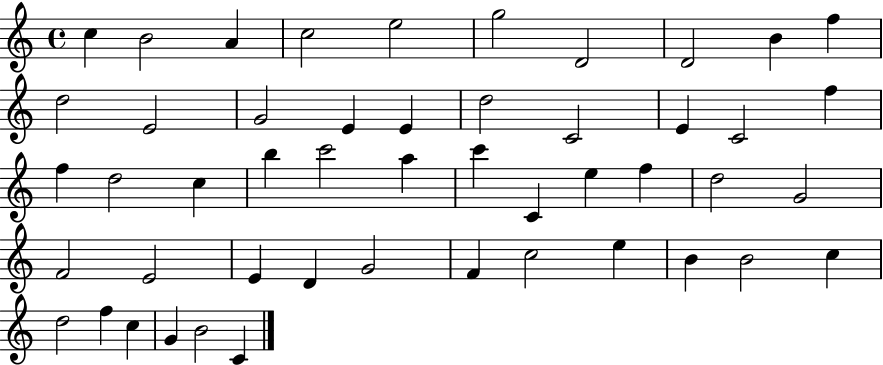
X:1
T:
M:C
L:1/8
K:C
c2 B4 A2 | c4 e4 | g4 D4 | D4 B2 f2 |
d4 E4 | G4 E2 E2 | d4 C4 | E2 C4 f2 |
f2 d4 c2 | b2 c'4 a2 | c'2 C2 e2 f2 | d4 G4 |
F4 E4 | E2 D2 G4 | F2 c4 e2 | B2 B4 c2 |
d4 f2 c2 | G2 B4 C2 |]